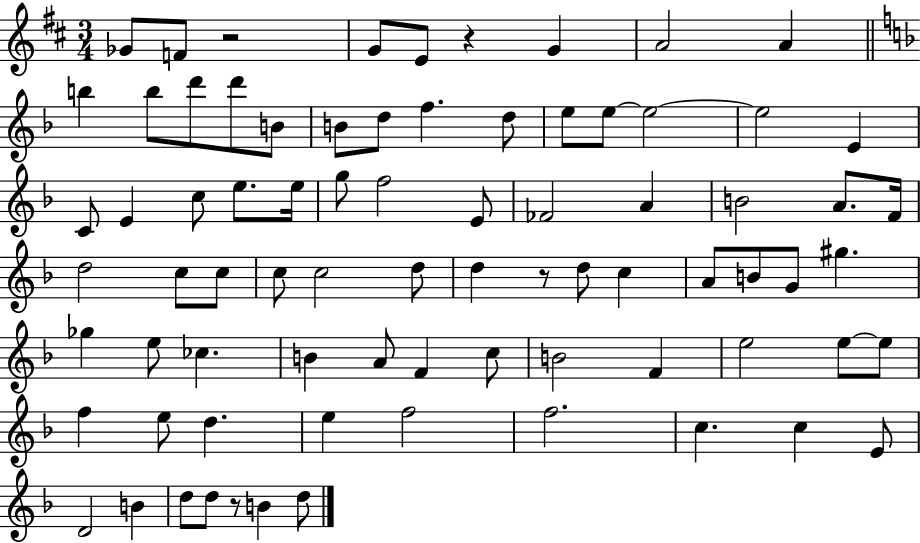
Gb4/e F4/e R/h G4/e E4/e R/q G4/q A4/h A4/q B5/q B5/e D6/e D6/e B4/e B4/e D5/e F5/q. D5/e E5/e E5/e E5/h E5/h E4/q C4/e E4/q C5/e E5/e. E5/s G5/e F5/h E4/e Fb4/h A4/q B4/h A4/e. F4/s D5/h C5/e C5/e C5/e C5/h D5/e D5/q R/e D5/e C5/q A4/e B4/e G4/e G#5/q. Gb5/q E5/e Cb5/q. B4/q A4/e F4/q C5/e B4/h F4/q E5/h E5/e E5/e F5/q E5/e D5/q. E5/q F5/h F5/h. C5/q. C5/q E4/e D4/h B4/q D5/e D5/e R/e B4/q D5/e